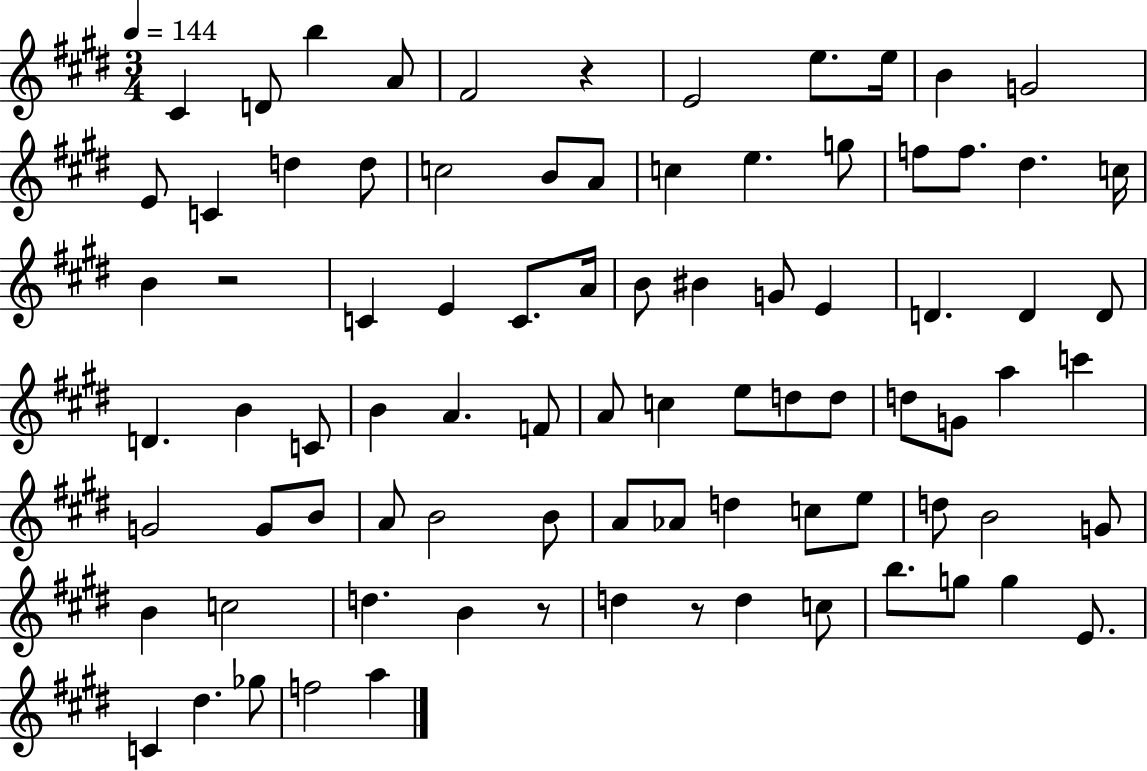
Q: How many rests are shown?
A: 4